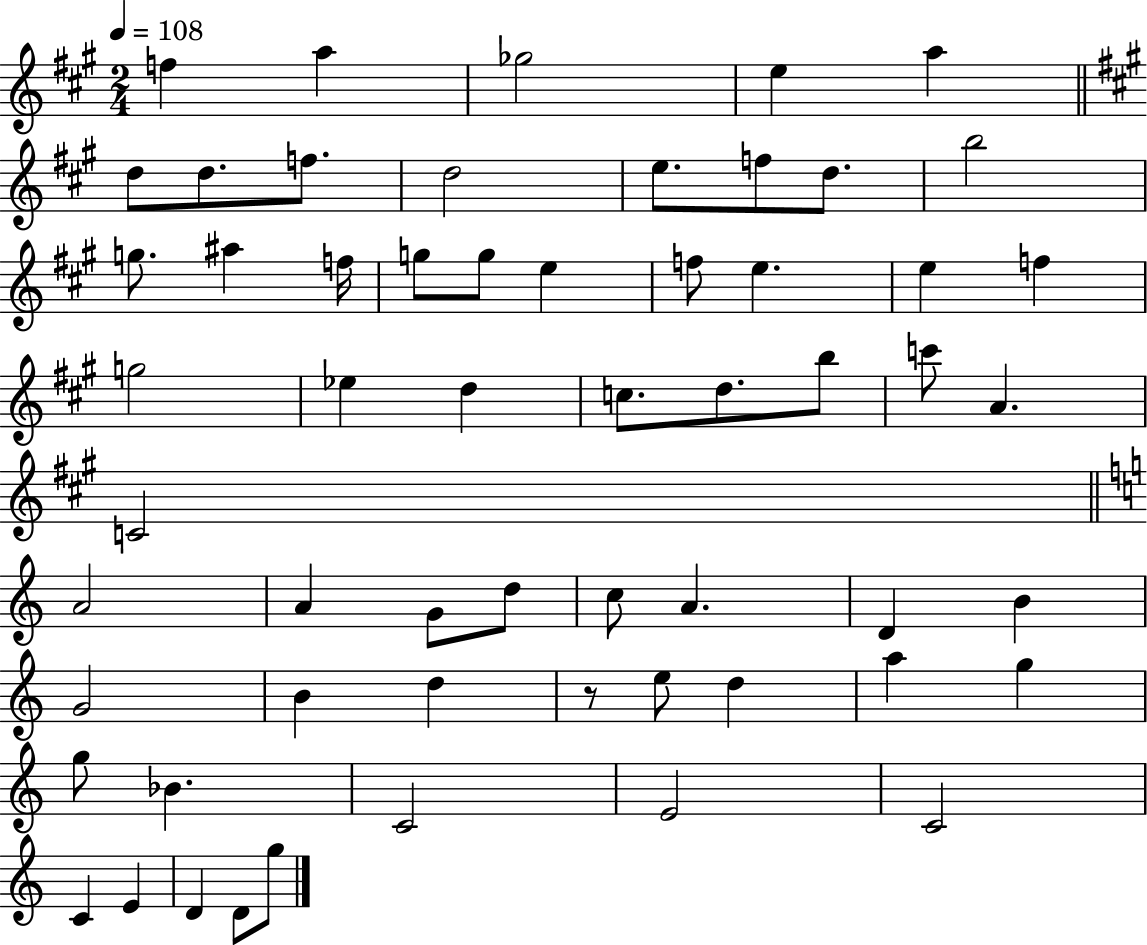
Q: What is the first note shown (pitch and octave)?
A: F5